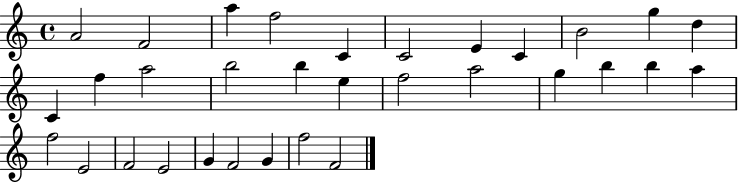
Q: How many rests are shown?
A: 0